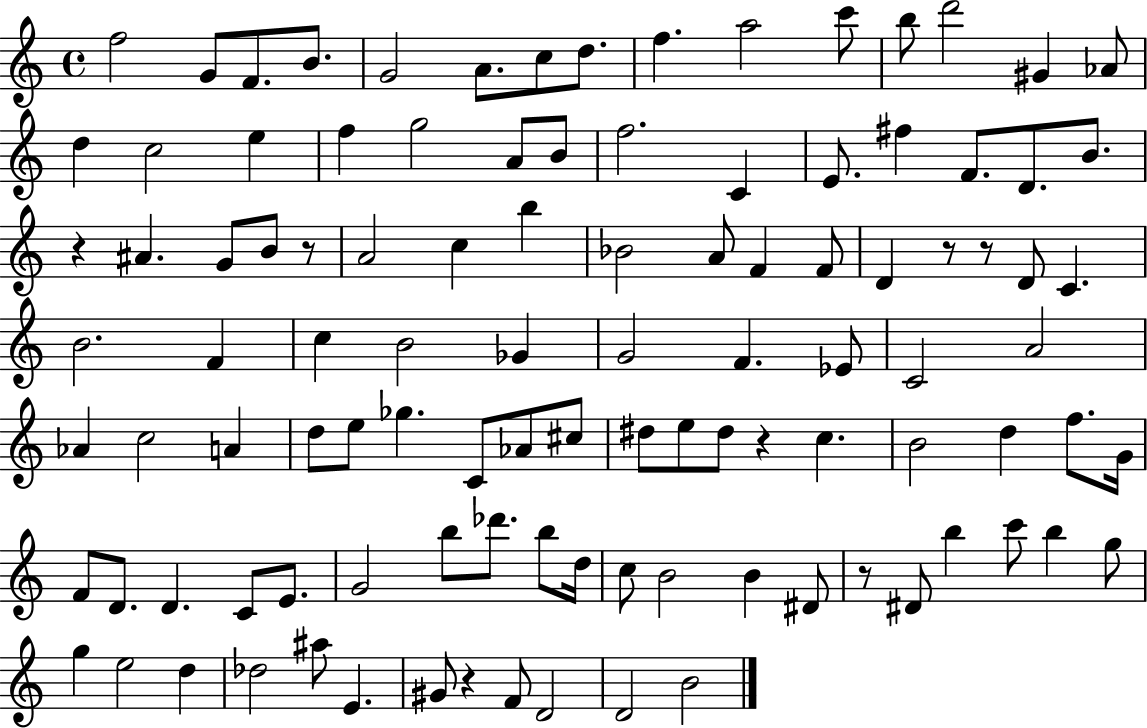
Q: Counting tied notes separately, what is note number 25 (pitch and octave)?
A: E4